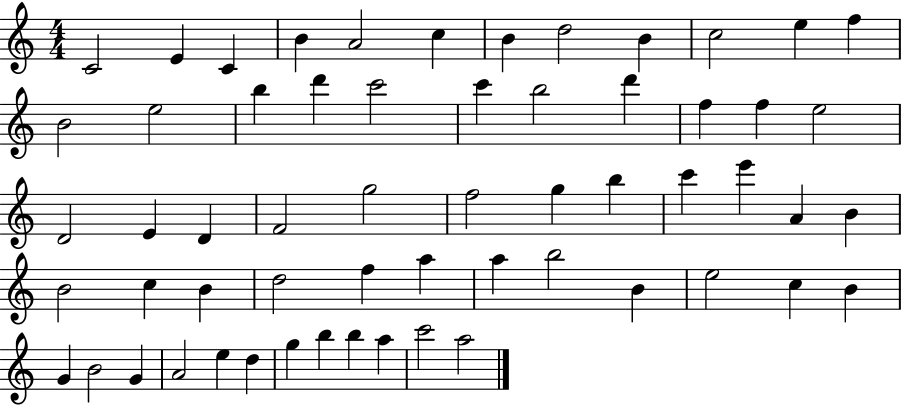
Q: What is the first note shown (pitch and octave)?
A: C4